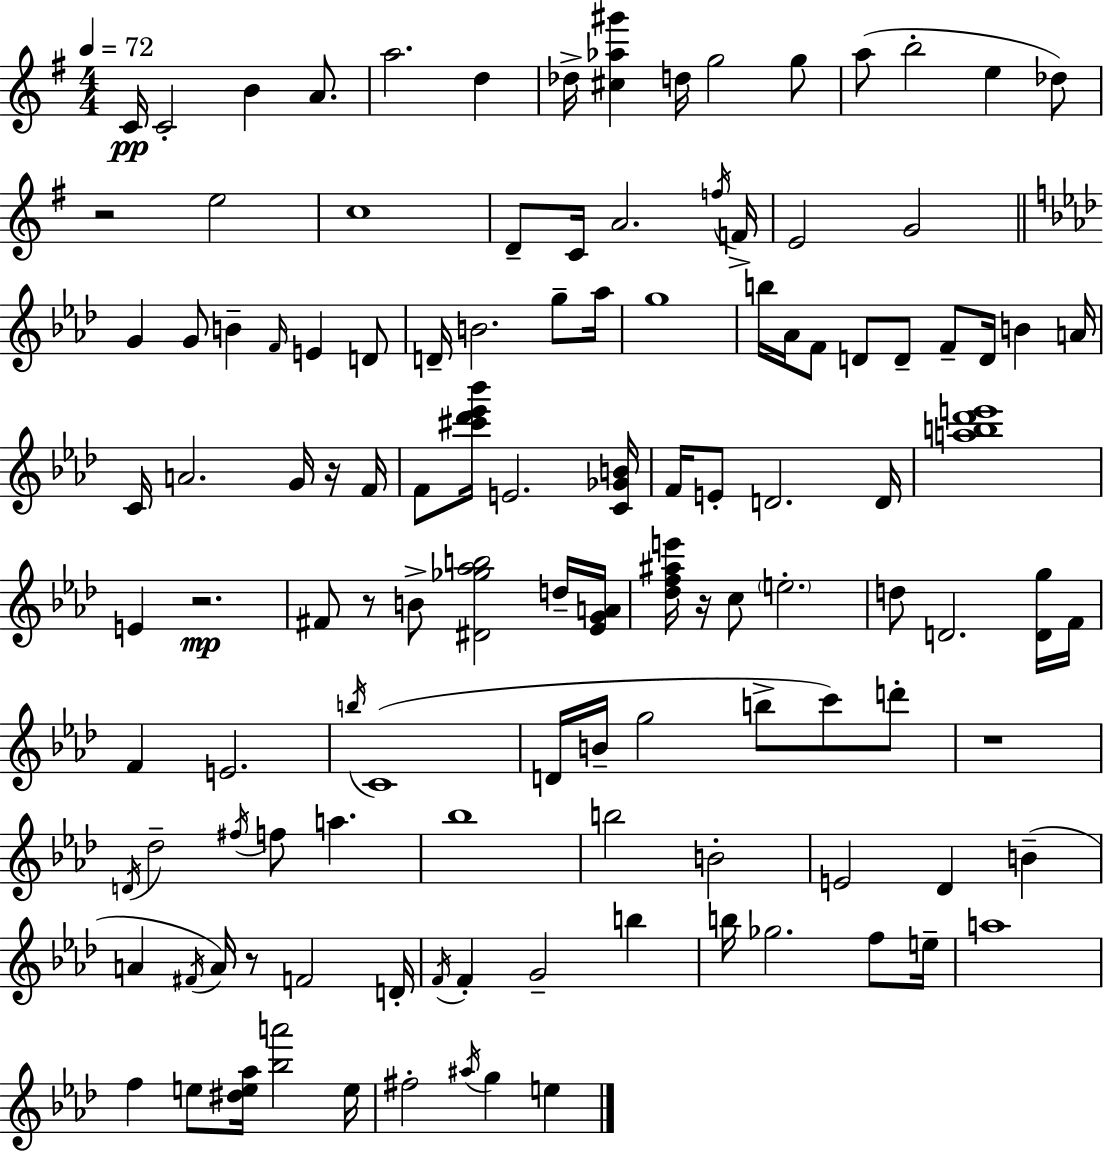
X:1
T:
M:4/4
L:1/8
Q:1/4=72
K:G
!pp!C/2 .C4 B2 A3/2 | a6 d2 | !accent!_d/2 [^c_a^g']2 =d/2 =g4 =g | (a .b4 e2 _d) |
z4 e4 | c8 | !tenuto!D C/2 A6 {/=f/2} !accent!=F/2 | E4 G4 ||
K:Fm
G2 G !tenuto!=B2 {F/2} =E2 =D | !tenuto!=D/2 =B6 !tenuto!g a/2 | g8 | =b/2 A/2 F =D !tenuto!=D !tenuto!F =D/2 =B2 =A/2 |
C/2 =A6 G/2 z/2 F/2 | F [^c'd'e'b']/2 =E6 [=C_G=B]/2 | F/2 .=E =D6 =D/2 | [=a=bd'=e']8 |
=E2 !mp!z6 | ^F z !accent!=B [^D_ga=b]4 !tenuto!=d/2 [E=G=A]/2 | [df^a=e']/2 z/2 c .=e6 | =d =D6 [=Dg]/2 F/2 |
F2 =E6 | {/=b/2} (C8 | =D/2 !tenuto!=B/2 g4 !accent!=b c') .=d' | z8 |
{/=D/2} !tenuto!_d4 {/^f/2} =f =a3 | b8 | =b4 .=B4 | =E4 D2 (!tenuto!=B2 |
=A2 {/^F/2} =A/2) z =F4 .=D/2 | {/F/2} .F2 !tenuto!G4 =b2 | =b/2 _g6 f !tenuto!=e/2 | =a8 |
f2 =e [^d=ea]/2 [b=a']4 =e/2 | .^f4 {/^a/2} g2 =e2 |]